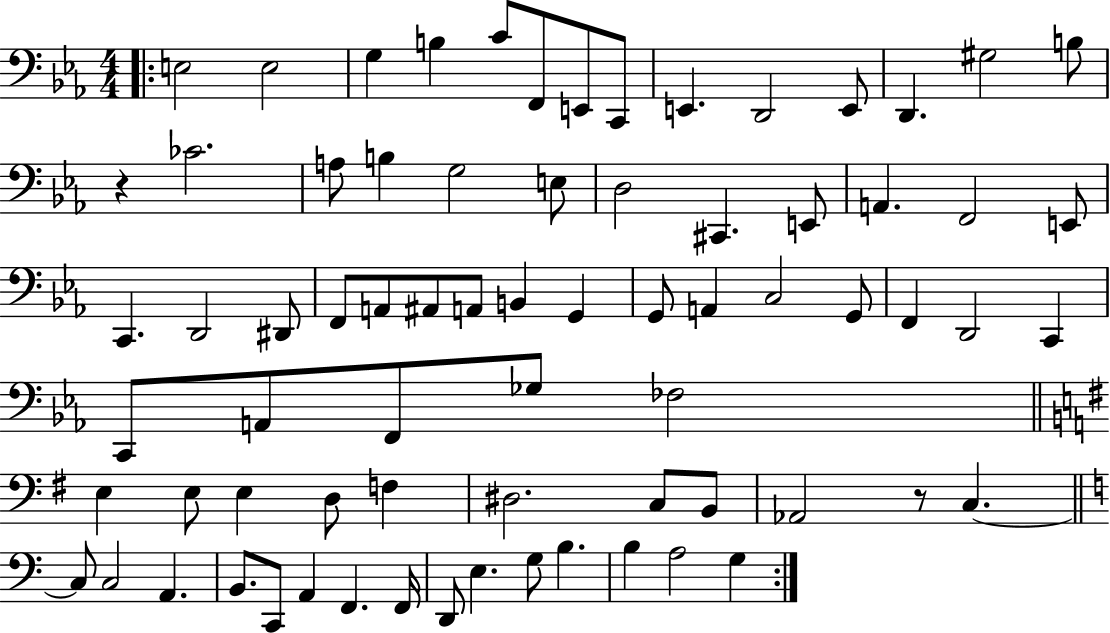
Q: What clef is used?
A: bass